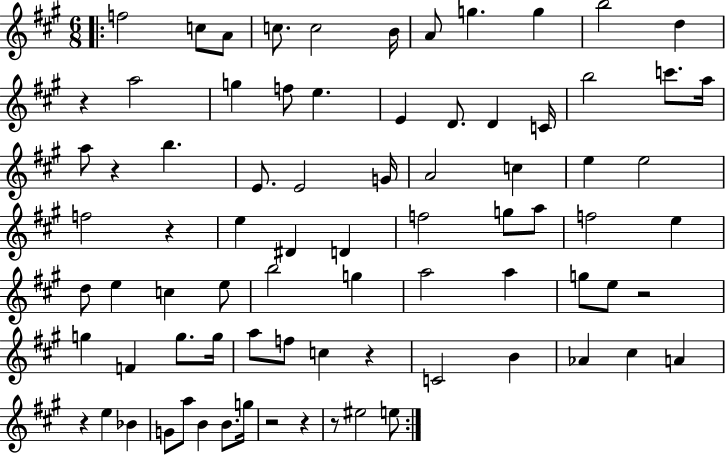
{
  \clef treble
  \numericTimeSignature
  \time 6/8
  \key a \major
  \repeat volta 2 { \bar ".|:" f''2 c''8 a'8 | c''8. c''2 b'16 | a'8 g''4. g''4 | b''2 d''4 | \break r4 a''2 | g''4 f''8 e''4. | e'4 d'8. d'4 c'16 | b''2 c'''8. a''16 | \break a''8 r4 b''4. | e'8. e'2 g'16 | a'2 c''4 | e''4 e''2 | \break f''2 r4 | e''4 dis'4 d'4 | f''2 g''8 a''8 | f''2 e''4 | \break d''8 e''4 c''4 e''8 | b''2 g''4 | a''2 a''4 | g''8 e''8 r2 | \break g''4 f'4 g''8. g''16 | a''8 f''8 c''4 r4 | c'2 b'4 | aes'4 cis''4 a'4 | \break r4 e''4 bes'4 | g'8 a''8 b'4 b'8. g''16 | r2 r4 | r8 eis''2 e''8 | \break }
}